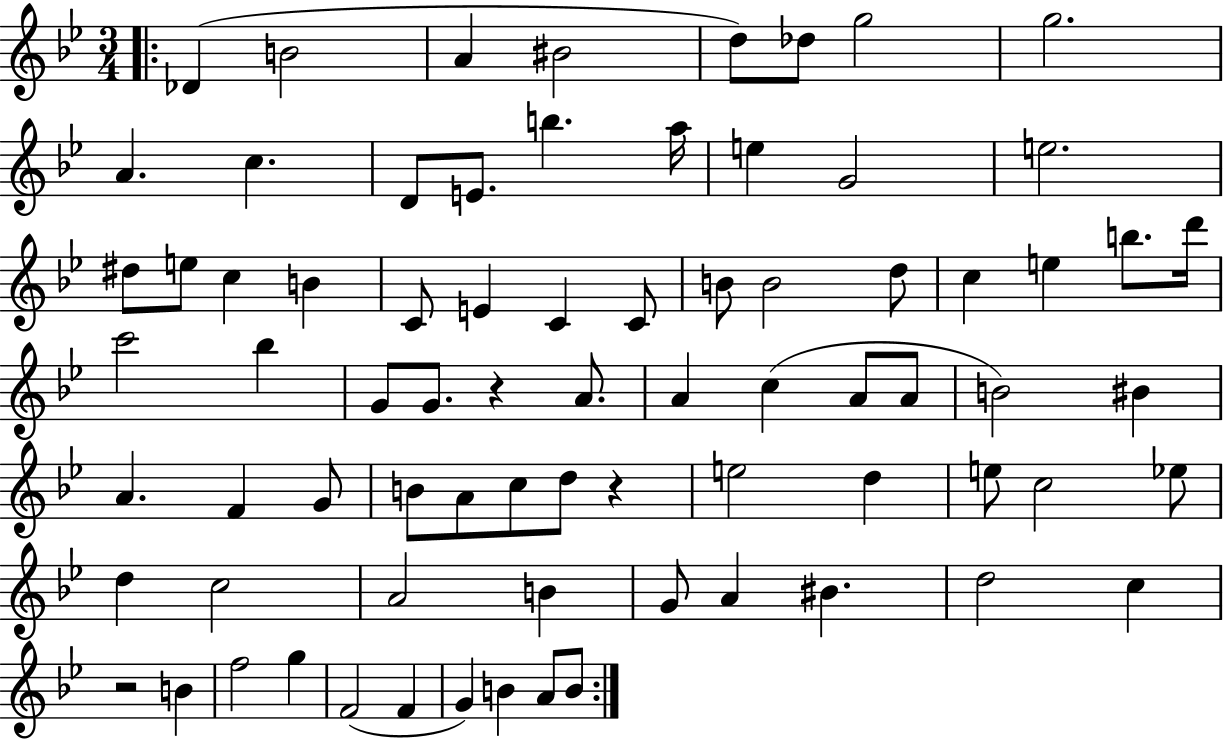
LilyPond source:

{
  \clef treble
  \numericTimeSignature
  \time 3/4
  \key bes \major
  \repeat volta 2 { \bar ".|:" des'4( b'2 | a'4 bis'2 | d''8) des''8 g''2 | g''2. | \break a'4. c''4. | d'8 e'8. b''4. a''16 | e''4 g'2 | e''2. | \break dis''8 e''8 c''4 b'4 | c'8 e'4 c'4 c'8 | b'8 b'2 d''8 | c''4 e''4 b''8. d'''16 | \break c'''2 bes''4 | g'8 g'8. r4 a'8. | a'4 c''4( a'8 a'8 | b'2) bis'4 | \break a'4. f'4 g'8 | b'8 a'8 c''8 d''8 r4 | e''2 d''4 | e''8 c''2 ees''8 | \break d''4 c''2 | a'2 b'4 | g'8 a'4 bis'4. | d''2 c''4 | \break r2 b'4 | f''2 g''4 | f'2( f'4 | g'4) b'4 a'8 b'8 | \break }
}